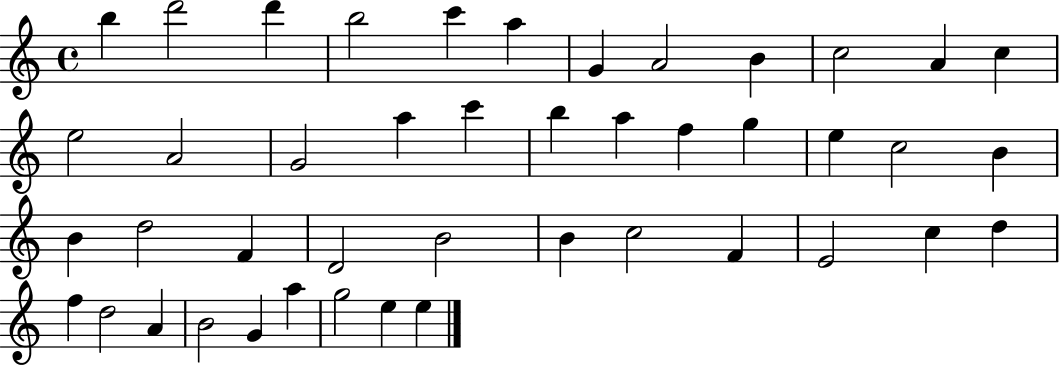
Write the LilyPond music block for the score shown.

{
  \clef treble
  \time 4/4
  \defaultTimeSignature
  \key c \major
  b''4 d'''2 d'''4 | b''2 c'''4 a''4 | g'4 a'2 b'4 | c''2 a'4 c''4 | \break e''2 a'2 | g'2 a''4 c'''4 | b''4 a''4 f''4 g''4 | e''4 c''2 b'4 | \break b'4 d''2 f'4 | d'2 b'2 | b'4 c''2 f'4 | e'2 c''4 d''4 | \break f''4 d''2 a'4 | b'2 g'4 a''4 | g''2 e''4 e''4 | \bar "|."
}